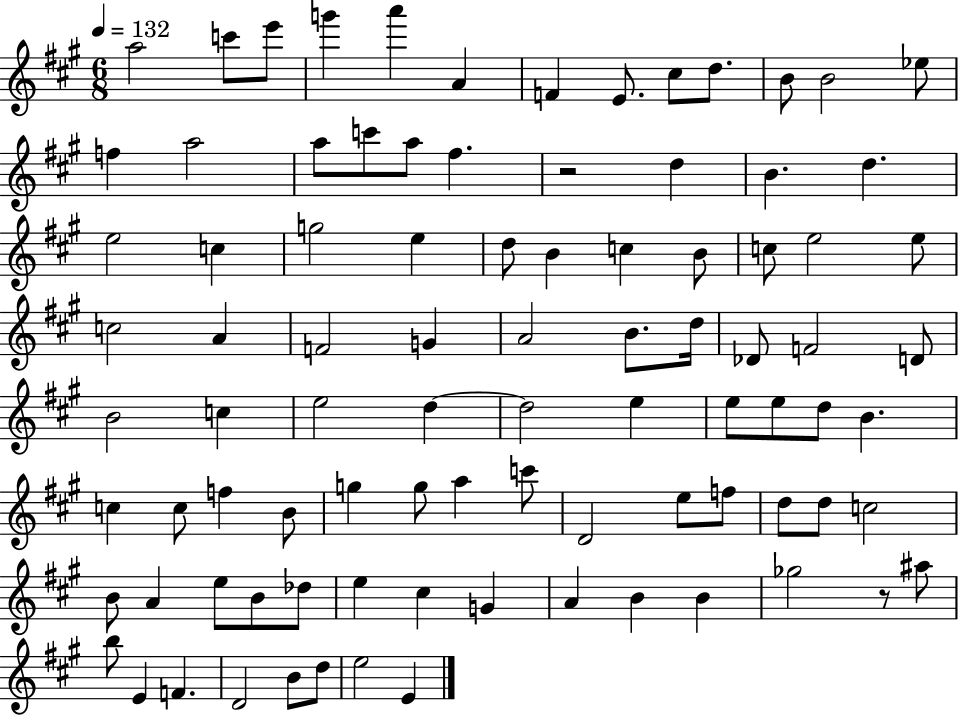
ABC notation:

X:1
T:
M:6/8
L:1/8
Q:1/4=132
K:A
a4 =c' e' | =g'2 a'2 A2 | =F2 E3/2 c d3/2 | B B4 _e |
=f2 a4 | a =c' a f3 | z4 d2 | B3 d3 |
e4 =c2 | =g4 e2 | d B2 =c2 B | =c e4 e |
=c4 A2 | =F4 =G2 | A4 B3/2 d/2 | _D =F4 =D |
B4 =c2 | e4 d2- | d4 e2 | e e d B3 |
=c2 =c =f2 B | =g2 =g a2 =c' | D4 e =f | d d =c4 |
B A2 e B _d | e2 c2 =G2 | A2 B2 B2 | _g4 z ^a |
b E2 =F3 | D4 B d | e4 E2 |]